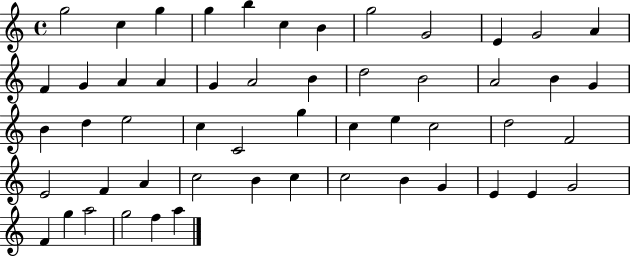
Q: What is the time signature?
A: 4/4